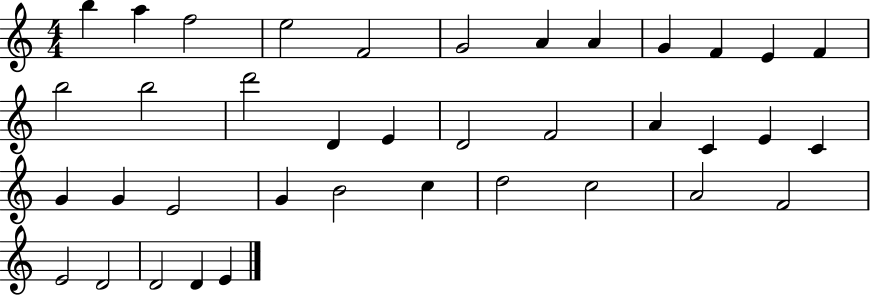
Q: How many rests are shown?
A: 0